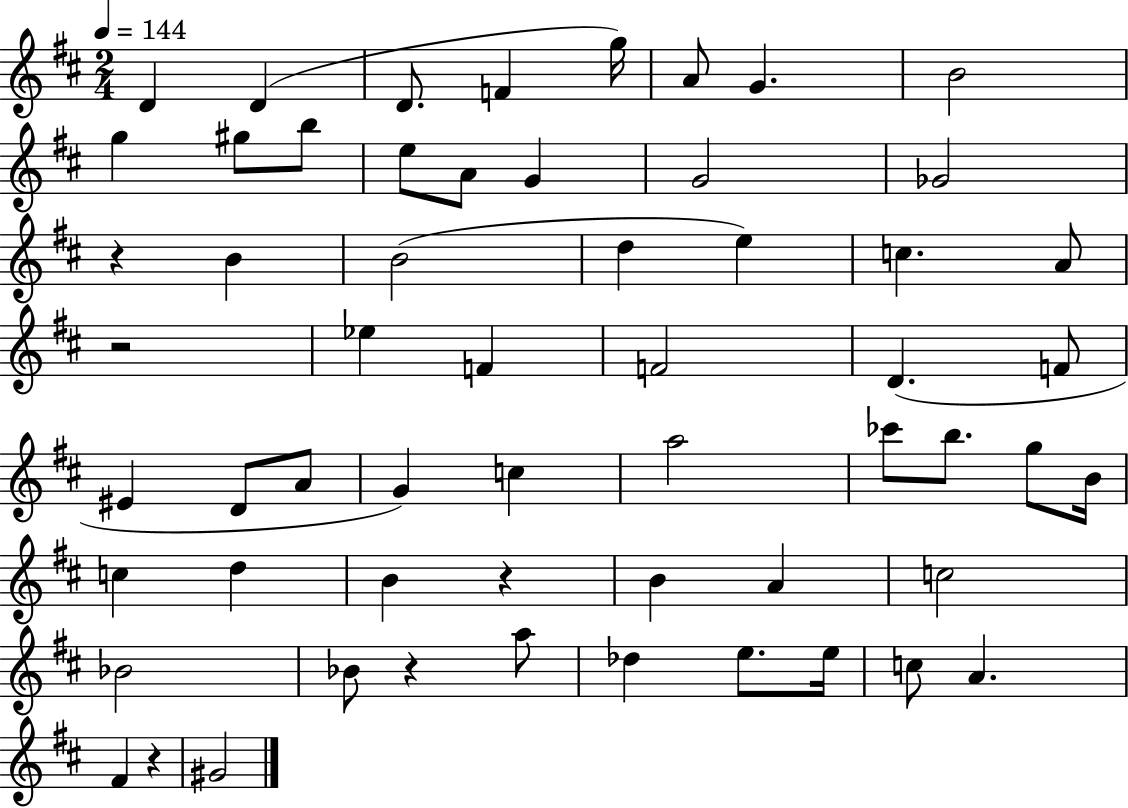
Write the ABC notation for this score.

X:1
T:
M:2/4
L:1/8
Q:1/4=144
K:D
D2 (D2 | D3/2 =F2 g/2) | A G3 | B4 |
g2 ^g b | e A G2 | G4 | _G4 |
z2 B2 | (B4 | d2 e2) | =c3 A |
z4 | _e2 =F2 | =F4 | (D3 =F |
^E2 D A | G2) =c2 | a4 | _c' b3/2 g B/2 |
=c2 d2 | B2 z2 | B2 A2 | =c4 |
_B4 | _B z2 a | _d2 e3/2 e/2 | =c A3 |
F2 z2 | ^G4 |]